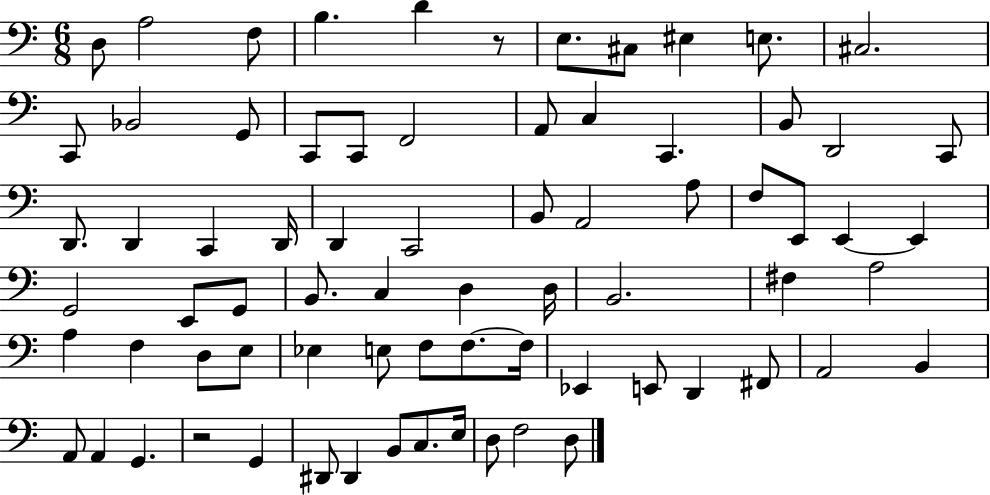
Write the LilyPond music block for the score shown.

{
  \clef bass
  \numericTimeSignature
  \time 6/8
  \key c \major
  d8 a2 f8 | b4. d'4 r8 | e8. cis8 eis4 e8. | cis2. | \break c,8 bes,2 g,8 | c,8 c,8 f,2 | a,8 c4 c,4. | b,8 d,2 c,8 | \break d,8. d,4 c,4 d,16 | d,4 c,2 | b,8 a,2 a8 | f8 e,8 e,4~ e,4 | \break g,2 e,8 g,8 | b,8. c4 d4 d16 | b,2. | fis4 a2 | \break a4 f4 d8 e8 | ees4 e8 f8 f8.~ f16 | ees,4 e,8 d,4 fis,8 | a,2 b,4 | \break a,8 a,4 g,4. | r2 g,4 | dis,8 dis,4 b,8 c8. e16 | d8 f2 d8 | \break \bar "|."
}